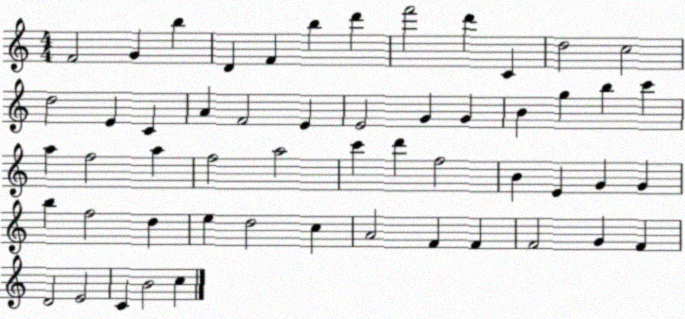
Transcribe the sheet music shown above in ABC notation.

X:1
T:
M:4/4
L:1/8
K:C
F4 G2 b2 | D2 F2 b2 d'2 | f'4 d'2 C2 | d4 c4 |
d4 E2 C2 | A2 F4 E2 | E4 G2 G2 | B2 g2 b2 c'2 |
a2 f4 a2 | f4 a4 | c'2 d'2 f4 | B2 E2 G2 G2 |
b2 f4 d2 | e2 d4 c2 | A4 F2 F2 | F4 G2 F2 |
D4 E4 | C2 B4 c2 |]